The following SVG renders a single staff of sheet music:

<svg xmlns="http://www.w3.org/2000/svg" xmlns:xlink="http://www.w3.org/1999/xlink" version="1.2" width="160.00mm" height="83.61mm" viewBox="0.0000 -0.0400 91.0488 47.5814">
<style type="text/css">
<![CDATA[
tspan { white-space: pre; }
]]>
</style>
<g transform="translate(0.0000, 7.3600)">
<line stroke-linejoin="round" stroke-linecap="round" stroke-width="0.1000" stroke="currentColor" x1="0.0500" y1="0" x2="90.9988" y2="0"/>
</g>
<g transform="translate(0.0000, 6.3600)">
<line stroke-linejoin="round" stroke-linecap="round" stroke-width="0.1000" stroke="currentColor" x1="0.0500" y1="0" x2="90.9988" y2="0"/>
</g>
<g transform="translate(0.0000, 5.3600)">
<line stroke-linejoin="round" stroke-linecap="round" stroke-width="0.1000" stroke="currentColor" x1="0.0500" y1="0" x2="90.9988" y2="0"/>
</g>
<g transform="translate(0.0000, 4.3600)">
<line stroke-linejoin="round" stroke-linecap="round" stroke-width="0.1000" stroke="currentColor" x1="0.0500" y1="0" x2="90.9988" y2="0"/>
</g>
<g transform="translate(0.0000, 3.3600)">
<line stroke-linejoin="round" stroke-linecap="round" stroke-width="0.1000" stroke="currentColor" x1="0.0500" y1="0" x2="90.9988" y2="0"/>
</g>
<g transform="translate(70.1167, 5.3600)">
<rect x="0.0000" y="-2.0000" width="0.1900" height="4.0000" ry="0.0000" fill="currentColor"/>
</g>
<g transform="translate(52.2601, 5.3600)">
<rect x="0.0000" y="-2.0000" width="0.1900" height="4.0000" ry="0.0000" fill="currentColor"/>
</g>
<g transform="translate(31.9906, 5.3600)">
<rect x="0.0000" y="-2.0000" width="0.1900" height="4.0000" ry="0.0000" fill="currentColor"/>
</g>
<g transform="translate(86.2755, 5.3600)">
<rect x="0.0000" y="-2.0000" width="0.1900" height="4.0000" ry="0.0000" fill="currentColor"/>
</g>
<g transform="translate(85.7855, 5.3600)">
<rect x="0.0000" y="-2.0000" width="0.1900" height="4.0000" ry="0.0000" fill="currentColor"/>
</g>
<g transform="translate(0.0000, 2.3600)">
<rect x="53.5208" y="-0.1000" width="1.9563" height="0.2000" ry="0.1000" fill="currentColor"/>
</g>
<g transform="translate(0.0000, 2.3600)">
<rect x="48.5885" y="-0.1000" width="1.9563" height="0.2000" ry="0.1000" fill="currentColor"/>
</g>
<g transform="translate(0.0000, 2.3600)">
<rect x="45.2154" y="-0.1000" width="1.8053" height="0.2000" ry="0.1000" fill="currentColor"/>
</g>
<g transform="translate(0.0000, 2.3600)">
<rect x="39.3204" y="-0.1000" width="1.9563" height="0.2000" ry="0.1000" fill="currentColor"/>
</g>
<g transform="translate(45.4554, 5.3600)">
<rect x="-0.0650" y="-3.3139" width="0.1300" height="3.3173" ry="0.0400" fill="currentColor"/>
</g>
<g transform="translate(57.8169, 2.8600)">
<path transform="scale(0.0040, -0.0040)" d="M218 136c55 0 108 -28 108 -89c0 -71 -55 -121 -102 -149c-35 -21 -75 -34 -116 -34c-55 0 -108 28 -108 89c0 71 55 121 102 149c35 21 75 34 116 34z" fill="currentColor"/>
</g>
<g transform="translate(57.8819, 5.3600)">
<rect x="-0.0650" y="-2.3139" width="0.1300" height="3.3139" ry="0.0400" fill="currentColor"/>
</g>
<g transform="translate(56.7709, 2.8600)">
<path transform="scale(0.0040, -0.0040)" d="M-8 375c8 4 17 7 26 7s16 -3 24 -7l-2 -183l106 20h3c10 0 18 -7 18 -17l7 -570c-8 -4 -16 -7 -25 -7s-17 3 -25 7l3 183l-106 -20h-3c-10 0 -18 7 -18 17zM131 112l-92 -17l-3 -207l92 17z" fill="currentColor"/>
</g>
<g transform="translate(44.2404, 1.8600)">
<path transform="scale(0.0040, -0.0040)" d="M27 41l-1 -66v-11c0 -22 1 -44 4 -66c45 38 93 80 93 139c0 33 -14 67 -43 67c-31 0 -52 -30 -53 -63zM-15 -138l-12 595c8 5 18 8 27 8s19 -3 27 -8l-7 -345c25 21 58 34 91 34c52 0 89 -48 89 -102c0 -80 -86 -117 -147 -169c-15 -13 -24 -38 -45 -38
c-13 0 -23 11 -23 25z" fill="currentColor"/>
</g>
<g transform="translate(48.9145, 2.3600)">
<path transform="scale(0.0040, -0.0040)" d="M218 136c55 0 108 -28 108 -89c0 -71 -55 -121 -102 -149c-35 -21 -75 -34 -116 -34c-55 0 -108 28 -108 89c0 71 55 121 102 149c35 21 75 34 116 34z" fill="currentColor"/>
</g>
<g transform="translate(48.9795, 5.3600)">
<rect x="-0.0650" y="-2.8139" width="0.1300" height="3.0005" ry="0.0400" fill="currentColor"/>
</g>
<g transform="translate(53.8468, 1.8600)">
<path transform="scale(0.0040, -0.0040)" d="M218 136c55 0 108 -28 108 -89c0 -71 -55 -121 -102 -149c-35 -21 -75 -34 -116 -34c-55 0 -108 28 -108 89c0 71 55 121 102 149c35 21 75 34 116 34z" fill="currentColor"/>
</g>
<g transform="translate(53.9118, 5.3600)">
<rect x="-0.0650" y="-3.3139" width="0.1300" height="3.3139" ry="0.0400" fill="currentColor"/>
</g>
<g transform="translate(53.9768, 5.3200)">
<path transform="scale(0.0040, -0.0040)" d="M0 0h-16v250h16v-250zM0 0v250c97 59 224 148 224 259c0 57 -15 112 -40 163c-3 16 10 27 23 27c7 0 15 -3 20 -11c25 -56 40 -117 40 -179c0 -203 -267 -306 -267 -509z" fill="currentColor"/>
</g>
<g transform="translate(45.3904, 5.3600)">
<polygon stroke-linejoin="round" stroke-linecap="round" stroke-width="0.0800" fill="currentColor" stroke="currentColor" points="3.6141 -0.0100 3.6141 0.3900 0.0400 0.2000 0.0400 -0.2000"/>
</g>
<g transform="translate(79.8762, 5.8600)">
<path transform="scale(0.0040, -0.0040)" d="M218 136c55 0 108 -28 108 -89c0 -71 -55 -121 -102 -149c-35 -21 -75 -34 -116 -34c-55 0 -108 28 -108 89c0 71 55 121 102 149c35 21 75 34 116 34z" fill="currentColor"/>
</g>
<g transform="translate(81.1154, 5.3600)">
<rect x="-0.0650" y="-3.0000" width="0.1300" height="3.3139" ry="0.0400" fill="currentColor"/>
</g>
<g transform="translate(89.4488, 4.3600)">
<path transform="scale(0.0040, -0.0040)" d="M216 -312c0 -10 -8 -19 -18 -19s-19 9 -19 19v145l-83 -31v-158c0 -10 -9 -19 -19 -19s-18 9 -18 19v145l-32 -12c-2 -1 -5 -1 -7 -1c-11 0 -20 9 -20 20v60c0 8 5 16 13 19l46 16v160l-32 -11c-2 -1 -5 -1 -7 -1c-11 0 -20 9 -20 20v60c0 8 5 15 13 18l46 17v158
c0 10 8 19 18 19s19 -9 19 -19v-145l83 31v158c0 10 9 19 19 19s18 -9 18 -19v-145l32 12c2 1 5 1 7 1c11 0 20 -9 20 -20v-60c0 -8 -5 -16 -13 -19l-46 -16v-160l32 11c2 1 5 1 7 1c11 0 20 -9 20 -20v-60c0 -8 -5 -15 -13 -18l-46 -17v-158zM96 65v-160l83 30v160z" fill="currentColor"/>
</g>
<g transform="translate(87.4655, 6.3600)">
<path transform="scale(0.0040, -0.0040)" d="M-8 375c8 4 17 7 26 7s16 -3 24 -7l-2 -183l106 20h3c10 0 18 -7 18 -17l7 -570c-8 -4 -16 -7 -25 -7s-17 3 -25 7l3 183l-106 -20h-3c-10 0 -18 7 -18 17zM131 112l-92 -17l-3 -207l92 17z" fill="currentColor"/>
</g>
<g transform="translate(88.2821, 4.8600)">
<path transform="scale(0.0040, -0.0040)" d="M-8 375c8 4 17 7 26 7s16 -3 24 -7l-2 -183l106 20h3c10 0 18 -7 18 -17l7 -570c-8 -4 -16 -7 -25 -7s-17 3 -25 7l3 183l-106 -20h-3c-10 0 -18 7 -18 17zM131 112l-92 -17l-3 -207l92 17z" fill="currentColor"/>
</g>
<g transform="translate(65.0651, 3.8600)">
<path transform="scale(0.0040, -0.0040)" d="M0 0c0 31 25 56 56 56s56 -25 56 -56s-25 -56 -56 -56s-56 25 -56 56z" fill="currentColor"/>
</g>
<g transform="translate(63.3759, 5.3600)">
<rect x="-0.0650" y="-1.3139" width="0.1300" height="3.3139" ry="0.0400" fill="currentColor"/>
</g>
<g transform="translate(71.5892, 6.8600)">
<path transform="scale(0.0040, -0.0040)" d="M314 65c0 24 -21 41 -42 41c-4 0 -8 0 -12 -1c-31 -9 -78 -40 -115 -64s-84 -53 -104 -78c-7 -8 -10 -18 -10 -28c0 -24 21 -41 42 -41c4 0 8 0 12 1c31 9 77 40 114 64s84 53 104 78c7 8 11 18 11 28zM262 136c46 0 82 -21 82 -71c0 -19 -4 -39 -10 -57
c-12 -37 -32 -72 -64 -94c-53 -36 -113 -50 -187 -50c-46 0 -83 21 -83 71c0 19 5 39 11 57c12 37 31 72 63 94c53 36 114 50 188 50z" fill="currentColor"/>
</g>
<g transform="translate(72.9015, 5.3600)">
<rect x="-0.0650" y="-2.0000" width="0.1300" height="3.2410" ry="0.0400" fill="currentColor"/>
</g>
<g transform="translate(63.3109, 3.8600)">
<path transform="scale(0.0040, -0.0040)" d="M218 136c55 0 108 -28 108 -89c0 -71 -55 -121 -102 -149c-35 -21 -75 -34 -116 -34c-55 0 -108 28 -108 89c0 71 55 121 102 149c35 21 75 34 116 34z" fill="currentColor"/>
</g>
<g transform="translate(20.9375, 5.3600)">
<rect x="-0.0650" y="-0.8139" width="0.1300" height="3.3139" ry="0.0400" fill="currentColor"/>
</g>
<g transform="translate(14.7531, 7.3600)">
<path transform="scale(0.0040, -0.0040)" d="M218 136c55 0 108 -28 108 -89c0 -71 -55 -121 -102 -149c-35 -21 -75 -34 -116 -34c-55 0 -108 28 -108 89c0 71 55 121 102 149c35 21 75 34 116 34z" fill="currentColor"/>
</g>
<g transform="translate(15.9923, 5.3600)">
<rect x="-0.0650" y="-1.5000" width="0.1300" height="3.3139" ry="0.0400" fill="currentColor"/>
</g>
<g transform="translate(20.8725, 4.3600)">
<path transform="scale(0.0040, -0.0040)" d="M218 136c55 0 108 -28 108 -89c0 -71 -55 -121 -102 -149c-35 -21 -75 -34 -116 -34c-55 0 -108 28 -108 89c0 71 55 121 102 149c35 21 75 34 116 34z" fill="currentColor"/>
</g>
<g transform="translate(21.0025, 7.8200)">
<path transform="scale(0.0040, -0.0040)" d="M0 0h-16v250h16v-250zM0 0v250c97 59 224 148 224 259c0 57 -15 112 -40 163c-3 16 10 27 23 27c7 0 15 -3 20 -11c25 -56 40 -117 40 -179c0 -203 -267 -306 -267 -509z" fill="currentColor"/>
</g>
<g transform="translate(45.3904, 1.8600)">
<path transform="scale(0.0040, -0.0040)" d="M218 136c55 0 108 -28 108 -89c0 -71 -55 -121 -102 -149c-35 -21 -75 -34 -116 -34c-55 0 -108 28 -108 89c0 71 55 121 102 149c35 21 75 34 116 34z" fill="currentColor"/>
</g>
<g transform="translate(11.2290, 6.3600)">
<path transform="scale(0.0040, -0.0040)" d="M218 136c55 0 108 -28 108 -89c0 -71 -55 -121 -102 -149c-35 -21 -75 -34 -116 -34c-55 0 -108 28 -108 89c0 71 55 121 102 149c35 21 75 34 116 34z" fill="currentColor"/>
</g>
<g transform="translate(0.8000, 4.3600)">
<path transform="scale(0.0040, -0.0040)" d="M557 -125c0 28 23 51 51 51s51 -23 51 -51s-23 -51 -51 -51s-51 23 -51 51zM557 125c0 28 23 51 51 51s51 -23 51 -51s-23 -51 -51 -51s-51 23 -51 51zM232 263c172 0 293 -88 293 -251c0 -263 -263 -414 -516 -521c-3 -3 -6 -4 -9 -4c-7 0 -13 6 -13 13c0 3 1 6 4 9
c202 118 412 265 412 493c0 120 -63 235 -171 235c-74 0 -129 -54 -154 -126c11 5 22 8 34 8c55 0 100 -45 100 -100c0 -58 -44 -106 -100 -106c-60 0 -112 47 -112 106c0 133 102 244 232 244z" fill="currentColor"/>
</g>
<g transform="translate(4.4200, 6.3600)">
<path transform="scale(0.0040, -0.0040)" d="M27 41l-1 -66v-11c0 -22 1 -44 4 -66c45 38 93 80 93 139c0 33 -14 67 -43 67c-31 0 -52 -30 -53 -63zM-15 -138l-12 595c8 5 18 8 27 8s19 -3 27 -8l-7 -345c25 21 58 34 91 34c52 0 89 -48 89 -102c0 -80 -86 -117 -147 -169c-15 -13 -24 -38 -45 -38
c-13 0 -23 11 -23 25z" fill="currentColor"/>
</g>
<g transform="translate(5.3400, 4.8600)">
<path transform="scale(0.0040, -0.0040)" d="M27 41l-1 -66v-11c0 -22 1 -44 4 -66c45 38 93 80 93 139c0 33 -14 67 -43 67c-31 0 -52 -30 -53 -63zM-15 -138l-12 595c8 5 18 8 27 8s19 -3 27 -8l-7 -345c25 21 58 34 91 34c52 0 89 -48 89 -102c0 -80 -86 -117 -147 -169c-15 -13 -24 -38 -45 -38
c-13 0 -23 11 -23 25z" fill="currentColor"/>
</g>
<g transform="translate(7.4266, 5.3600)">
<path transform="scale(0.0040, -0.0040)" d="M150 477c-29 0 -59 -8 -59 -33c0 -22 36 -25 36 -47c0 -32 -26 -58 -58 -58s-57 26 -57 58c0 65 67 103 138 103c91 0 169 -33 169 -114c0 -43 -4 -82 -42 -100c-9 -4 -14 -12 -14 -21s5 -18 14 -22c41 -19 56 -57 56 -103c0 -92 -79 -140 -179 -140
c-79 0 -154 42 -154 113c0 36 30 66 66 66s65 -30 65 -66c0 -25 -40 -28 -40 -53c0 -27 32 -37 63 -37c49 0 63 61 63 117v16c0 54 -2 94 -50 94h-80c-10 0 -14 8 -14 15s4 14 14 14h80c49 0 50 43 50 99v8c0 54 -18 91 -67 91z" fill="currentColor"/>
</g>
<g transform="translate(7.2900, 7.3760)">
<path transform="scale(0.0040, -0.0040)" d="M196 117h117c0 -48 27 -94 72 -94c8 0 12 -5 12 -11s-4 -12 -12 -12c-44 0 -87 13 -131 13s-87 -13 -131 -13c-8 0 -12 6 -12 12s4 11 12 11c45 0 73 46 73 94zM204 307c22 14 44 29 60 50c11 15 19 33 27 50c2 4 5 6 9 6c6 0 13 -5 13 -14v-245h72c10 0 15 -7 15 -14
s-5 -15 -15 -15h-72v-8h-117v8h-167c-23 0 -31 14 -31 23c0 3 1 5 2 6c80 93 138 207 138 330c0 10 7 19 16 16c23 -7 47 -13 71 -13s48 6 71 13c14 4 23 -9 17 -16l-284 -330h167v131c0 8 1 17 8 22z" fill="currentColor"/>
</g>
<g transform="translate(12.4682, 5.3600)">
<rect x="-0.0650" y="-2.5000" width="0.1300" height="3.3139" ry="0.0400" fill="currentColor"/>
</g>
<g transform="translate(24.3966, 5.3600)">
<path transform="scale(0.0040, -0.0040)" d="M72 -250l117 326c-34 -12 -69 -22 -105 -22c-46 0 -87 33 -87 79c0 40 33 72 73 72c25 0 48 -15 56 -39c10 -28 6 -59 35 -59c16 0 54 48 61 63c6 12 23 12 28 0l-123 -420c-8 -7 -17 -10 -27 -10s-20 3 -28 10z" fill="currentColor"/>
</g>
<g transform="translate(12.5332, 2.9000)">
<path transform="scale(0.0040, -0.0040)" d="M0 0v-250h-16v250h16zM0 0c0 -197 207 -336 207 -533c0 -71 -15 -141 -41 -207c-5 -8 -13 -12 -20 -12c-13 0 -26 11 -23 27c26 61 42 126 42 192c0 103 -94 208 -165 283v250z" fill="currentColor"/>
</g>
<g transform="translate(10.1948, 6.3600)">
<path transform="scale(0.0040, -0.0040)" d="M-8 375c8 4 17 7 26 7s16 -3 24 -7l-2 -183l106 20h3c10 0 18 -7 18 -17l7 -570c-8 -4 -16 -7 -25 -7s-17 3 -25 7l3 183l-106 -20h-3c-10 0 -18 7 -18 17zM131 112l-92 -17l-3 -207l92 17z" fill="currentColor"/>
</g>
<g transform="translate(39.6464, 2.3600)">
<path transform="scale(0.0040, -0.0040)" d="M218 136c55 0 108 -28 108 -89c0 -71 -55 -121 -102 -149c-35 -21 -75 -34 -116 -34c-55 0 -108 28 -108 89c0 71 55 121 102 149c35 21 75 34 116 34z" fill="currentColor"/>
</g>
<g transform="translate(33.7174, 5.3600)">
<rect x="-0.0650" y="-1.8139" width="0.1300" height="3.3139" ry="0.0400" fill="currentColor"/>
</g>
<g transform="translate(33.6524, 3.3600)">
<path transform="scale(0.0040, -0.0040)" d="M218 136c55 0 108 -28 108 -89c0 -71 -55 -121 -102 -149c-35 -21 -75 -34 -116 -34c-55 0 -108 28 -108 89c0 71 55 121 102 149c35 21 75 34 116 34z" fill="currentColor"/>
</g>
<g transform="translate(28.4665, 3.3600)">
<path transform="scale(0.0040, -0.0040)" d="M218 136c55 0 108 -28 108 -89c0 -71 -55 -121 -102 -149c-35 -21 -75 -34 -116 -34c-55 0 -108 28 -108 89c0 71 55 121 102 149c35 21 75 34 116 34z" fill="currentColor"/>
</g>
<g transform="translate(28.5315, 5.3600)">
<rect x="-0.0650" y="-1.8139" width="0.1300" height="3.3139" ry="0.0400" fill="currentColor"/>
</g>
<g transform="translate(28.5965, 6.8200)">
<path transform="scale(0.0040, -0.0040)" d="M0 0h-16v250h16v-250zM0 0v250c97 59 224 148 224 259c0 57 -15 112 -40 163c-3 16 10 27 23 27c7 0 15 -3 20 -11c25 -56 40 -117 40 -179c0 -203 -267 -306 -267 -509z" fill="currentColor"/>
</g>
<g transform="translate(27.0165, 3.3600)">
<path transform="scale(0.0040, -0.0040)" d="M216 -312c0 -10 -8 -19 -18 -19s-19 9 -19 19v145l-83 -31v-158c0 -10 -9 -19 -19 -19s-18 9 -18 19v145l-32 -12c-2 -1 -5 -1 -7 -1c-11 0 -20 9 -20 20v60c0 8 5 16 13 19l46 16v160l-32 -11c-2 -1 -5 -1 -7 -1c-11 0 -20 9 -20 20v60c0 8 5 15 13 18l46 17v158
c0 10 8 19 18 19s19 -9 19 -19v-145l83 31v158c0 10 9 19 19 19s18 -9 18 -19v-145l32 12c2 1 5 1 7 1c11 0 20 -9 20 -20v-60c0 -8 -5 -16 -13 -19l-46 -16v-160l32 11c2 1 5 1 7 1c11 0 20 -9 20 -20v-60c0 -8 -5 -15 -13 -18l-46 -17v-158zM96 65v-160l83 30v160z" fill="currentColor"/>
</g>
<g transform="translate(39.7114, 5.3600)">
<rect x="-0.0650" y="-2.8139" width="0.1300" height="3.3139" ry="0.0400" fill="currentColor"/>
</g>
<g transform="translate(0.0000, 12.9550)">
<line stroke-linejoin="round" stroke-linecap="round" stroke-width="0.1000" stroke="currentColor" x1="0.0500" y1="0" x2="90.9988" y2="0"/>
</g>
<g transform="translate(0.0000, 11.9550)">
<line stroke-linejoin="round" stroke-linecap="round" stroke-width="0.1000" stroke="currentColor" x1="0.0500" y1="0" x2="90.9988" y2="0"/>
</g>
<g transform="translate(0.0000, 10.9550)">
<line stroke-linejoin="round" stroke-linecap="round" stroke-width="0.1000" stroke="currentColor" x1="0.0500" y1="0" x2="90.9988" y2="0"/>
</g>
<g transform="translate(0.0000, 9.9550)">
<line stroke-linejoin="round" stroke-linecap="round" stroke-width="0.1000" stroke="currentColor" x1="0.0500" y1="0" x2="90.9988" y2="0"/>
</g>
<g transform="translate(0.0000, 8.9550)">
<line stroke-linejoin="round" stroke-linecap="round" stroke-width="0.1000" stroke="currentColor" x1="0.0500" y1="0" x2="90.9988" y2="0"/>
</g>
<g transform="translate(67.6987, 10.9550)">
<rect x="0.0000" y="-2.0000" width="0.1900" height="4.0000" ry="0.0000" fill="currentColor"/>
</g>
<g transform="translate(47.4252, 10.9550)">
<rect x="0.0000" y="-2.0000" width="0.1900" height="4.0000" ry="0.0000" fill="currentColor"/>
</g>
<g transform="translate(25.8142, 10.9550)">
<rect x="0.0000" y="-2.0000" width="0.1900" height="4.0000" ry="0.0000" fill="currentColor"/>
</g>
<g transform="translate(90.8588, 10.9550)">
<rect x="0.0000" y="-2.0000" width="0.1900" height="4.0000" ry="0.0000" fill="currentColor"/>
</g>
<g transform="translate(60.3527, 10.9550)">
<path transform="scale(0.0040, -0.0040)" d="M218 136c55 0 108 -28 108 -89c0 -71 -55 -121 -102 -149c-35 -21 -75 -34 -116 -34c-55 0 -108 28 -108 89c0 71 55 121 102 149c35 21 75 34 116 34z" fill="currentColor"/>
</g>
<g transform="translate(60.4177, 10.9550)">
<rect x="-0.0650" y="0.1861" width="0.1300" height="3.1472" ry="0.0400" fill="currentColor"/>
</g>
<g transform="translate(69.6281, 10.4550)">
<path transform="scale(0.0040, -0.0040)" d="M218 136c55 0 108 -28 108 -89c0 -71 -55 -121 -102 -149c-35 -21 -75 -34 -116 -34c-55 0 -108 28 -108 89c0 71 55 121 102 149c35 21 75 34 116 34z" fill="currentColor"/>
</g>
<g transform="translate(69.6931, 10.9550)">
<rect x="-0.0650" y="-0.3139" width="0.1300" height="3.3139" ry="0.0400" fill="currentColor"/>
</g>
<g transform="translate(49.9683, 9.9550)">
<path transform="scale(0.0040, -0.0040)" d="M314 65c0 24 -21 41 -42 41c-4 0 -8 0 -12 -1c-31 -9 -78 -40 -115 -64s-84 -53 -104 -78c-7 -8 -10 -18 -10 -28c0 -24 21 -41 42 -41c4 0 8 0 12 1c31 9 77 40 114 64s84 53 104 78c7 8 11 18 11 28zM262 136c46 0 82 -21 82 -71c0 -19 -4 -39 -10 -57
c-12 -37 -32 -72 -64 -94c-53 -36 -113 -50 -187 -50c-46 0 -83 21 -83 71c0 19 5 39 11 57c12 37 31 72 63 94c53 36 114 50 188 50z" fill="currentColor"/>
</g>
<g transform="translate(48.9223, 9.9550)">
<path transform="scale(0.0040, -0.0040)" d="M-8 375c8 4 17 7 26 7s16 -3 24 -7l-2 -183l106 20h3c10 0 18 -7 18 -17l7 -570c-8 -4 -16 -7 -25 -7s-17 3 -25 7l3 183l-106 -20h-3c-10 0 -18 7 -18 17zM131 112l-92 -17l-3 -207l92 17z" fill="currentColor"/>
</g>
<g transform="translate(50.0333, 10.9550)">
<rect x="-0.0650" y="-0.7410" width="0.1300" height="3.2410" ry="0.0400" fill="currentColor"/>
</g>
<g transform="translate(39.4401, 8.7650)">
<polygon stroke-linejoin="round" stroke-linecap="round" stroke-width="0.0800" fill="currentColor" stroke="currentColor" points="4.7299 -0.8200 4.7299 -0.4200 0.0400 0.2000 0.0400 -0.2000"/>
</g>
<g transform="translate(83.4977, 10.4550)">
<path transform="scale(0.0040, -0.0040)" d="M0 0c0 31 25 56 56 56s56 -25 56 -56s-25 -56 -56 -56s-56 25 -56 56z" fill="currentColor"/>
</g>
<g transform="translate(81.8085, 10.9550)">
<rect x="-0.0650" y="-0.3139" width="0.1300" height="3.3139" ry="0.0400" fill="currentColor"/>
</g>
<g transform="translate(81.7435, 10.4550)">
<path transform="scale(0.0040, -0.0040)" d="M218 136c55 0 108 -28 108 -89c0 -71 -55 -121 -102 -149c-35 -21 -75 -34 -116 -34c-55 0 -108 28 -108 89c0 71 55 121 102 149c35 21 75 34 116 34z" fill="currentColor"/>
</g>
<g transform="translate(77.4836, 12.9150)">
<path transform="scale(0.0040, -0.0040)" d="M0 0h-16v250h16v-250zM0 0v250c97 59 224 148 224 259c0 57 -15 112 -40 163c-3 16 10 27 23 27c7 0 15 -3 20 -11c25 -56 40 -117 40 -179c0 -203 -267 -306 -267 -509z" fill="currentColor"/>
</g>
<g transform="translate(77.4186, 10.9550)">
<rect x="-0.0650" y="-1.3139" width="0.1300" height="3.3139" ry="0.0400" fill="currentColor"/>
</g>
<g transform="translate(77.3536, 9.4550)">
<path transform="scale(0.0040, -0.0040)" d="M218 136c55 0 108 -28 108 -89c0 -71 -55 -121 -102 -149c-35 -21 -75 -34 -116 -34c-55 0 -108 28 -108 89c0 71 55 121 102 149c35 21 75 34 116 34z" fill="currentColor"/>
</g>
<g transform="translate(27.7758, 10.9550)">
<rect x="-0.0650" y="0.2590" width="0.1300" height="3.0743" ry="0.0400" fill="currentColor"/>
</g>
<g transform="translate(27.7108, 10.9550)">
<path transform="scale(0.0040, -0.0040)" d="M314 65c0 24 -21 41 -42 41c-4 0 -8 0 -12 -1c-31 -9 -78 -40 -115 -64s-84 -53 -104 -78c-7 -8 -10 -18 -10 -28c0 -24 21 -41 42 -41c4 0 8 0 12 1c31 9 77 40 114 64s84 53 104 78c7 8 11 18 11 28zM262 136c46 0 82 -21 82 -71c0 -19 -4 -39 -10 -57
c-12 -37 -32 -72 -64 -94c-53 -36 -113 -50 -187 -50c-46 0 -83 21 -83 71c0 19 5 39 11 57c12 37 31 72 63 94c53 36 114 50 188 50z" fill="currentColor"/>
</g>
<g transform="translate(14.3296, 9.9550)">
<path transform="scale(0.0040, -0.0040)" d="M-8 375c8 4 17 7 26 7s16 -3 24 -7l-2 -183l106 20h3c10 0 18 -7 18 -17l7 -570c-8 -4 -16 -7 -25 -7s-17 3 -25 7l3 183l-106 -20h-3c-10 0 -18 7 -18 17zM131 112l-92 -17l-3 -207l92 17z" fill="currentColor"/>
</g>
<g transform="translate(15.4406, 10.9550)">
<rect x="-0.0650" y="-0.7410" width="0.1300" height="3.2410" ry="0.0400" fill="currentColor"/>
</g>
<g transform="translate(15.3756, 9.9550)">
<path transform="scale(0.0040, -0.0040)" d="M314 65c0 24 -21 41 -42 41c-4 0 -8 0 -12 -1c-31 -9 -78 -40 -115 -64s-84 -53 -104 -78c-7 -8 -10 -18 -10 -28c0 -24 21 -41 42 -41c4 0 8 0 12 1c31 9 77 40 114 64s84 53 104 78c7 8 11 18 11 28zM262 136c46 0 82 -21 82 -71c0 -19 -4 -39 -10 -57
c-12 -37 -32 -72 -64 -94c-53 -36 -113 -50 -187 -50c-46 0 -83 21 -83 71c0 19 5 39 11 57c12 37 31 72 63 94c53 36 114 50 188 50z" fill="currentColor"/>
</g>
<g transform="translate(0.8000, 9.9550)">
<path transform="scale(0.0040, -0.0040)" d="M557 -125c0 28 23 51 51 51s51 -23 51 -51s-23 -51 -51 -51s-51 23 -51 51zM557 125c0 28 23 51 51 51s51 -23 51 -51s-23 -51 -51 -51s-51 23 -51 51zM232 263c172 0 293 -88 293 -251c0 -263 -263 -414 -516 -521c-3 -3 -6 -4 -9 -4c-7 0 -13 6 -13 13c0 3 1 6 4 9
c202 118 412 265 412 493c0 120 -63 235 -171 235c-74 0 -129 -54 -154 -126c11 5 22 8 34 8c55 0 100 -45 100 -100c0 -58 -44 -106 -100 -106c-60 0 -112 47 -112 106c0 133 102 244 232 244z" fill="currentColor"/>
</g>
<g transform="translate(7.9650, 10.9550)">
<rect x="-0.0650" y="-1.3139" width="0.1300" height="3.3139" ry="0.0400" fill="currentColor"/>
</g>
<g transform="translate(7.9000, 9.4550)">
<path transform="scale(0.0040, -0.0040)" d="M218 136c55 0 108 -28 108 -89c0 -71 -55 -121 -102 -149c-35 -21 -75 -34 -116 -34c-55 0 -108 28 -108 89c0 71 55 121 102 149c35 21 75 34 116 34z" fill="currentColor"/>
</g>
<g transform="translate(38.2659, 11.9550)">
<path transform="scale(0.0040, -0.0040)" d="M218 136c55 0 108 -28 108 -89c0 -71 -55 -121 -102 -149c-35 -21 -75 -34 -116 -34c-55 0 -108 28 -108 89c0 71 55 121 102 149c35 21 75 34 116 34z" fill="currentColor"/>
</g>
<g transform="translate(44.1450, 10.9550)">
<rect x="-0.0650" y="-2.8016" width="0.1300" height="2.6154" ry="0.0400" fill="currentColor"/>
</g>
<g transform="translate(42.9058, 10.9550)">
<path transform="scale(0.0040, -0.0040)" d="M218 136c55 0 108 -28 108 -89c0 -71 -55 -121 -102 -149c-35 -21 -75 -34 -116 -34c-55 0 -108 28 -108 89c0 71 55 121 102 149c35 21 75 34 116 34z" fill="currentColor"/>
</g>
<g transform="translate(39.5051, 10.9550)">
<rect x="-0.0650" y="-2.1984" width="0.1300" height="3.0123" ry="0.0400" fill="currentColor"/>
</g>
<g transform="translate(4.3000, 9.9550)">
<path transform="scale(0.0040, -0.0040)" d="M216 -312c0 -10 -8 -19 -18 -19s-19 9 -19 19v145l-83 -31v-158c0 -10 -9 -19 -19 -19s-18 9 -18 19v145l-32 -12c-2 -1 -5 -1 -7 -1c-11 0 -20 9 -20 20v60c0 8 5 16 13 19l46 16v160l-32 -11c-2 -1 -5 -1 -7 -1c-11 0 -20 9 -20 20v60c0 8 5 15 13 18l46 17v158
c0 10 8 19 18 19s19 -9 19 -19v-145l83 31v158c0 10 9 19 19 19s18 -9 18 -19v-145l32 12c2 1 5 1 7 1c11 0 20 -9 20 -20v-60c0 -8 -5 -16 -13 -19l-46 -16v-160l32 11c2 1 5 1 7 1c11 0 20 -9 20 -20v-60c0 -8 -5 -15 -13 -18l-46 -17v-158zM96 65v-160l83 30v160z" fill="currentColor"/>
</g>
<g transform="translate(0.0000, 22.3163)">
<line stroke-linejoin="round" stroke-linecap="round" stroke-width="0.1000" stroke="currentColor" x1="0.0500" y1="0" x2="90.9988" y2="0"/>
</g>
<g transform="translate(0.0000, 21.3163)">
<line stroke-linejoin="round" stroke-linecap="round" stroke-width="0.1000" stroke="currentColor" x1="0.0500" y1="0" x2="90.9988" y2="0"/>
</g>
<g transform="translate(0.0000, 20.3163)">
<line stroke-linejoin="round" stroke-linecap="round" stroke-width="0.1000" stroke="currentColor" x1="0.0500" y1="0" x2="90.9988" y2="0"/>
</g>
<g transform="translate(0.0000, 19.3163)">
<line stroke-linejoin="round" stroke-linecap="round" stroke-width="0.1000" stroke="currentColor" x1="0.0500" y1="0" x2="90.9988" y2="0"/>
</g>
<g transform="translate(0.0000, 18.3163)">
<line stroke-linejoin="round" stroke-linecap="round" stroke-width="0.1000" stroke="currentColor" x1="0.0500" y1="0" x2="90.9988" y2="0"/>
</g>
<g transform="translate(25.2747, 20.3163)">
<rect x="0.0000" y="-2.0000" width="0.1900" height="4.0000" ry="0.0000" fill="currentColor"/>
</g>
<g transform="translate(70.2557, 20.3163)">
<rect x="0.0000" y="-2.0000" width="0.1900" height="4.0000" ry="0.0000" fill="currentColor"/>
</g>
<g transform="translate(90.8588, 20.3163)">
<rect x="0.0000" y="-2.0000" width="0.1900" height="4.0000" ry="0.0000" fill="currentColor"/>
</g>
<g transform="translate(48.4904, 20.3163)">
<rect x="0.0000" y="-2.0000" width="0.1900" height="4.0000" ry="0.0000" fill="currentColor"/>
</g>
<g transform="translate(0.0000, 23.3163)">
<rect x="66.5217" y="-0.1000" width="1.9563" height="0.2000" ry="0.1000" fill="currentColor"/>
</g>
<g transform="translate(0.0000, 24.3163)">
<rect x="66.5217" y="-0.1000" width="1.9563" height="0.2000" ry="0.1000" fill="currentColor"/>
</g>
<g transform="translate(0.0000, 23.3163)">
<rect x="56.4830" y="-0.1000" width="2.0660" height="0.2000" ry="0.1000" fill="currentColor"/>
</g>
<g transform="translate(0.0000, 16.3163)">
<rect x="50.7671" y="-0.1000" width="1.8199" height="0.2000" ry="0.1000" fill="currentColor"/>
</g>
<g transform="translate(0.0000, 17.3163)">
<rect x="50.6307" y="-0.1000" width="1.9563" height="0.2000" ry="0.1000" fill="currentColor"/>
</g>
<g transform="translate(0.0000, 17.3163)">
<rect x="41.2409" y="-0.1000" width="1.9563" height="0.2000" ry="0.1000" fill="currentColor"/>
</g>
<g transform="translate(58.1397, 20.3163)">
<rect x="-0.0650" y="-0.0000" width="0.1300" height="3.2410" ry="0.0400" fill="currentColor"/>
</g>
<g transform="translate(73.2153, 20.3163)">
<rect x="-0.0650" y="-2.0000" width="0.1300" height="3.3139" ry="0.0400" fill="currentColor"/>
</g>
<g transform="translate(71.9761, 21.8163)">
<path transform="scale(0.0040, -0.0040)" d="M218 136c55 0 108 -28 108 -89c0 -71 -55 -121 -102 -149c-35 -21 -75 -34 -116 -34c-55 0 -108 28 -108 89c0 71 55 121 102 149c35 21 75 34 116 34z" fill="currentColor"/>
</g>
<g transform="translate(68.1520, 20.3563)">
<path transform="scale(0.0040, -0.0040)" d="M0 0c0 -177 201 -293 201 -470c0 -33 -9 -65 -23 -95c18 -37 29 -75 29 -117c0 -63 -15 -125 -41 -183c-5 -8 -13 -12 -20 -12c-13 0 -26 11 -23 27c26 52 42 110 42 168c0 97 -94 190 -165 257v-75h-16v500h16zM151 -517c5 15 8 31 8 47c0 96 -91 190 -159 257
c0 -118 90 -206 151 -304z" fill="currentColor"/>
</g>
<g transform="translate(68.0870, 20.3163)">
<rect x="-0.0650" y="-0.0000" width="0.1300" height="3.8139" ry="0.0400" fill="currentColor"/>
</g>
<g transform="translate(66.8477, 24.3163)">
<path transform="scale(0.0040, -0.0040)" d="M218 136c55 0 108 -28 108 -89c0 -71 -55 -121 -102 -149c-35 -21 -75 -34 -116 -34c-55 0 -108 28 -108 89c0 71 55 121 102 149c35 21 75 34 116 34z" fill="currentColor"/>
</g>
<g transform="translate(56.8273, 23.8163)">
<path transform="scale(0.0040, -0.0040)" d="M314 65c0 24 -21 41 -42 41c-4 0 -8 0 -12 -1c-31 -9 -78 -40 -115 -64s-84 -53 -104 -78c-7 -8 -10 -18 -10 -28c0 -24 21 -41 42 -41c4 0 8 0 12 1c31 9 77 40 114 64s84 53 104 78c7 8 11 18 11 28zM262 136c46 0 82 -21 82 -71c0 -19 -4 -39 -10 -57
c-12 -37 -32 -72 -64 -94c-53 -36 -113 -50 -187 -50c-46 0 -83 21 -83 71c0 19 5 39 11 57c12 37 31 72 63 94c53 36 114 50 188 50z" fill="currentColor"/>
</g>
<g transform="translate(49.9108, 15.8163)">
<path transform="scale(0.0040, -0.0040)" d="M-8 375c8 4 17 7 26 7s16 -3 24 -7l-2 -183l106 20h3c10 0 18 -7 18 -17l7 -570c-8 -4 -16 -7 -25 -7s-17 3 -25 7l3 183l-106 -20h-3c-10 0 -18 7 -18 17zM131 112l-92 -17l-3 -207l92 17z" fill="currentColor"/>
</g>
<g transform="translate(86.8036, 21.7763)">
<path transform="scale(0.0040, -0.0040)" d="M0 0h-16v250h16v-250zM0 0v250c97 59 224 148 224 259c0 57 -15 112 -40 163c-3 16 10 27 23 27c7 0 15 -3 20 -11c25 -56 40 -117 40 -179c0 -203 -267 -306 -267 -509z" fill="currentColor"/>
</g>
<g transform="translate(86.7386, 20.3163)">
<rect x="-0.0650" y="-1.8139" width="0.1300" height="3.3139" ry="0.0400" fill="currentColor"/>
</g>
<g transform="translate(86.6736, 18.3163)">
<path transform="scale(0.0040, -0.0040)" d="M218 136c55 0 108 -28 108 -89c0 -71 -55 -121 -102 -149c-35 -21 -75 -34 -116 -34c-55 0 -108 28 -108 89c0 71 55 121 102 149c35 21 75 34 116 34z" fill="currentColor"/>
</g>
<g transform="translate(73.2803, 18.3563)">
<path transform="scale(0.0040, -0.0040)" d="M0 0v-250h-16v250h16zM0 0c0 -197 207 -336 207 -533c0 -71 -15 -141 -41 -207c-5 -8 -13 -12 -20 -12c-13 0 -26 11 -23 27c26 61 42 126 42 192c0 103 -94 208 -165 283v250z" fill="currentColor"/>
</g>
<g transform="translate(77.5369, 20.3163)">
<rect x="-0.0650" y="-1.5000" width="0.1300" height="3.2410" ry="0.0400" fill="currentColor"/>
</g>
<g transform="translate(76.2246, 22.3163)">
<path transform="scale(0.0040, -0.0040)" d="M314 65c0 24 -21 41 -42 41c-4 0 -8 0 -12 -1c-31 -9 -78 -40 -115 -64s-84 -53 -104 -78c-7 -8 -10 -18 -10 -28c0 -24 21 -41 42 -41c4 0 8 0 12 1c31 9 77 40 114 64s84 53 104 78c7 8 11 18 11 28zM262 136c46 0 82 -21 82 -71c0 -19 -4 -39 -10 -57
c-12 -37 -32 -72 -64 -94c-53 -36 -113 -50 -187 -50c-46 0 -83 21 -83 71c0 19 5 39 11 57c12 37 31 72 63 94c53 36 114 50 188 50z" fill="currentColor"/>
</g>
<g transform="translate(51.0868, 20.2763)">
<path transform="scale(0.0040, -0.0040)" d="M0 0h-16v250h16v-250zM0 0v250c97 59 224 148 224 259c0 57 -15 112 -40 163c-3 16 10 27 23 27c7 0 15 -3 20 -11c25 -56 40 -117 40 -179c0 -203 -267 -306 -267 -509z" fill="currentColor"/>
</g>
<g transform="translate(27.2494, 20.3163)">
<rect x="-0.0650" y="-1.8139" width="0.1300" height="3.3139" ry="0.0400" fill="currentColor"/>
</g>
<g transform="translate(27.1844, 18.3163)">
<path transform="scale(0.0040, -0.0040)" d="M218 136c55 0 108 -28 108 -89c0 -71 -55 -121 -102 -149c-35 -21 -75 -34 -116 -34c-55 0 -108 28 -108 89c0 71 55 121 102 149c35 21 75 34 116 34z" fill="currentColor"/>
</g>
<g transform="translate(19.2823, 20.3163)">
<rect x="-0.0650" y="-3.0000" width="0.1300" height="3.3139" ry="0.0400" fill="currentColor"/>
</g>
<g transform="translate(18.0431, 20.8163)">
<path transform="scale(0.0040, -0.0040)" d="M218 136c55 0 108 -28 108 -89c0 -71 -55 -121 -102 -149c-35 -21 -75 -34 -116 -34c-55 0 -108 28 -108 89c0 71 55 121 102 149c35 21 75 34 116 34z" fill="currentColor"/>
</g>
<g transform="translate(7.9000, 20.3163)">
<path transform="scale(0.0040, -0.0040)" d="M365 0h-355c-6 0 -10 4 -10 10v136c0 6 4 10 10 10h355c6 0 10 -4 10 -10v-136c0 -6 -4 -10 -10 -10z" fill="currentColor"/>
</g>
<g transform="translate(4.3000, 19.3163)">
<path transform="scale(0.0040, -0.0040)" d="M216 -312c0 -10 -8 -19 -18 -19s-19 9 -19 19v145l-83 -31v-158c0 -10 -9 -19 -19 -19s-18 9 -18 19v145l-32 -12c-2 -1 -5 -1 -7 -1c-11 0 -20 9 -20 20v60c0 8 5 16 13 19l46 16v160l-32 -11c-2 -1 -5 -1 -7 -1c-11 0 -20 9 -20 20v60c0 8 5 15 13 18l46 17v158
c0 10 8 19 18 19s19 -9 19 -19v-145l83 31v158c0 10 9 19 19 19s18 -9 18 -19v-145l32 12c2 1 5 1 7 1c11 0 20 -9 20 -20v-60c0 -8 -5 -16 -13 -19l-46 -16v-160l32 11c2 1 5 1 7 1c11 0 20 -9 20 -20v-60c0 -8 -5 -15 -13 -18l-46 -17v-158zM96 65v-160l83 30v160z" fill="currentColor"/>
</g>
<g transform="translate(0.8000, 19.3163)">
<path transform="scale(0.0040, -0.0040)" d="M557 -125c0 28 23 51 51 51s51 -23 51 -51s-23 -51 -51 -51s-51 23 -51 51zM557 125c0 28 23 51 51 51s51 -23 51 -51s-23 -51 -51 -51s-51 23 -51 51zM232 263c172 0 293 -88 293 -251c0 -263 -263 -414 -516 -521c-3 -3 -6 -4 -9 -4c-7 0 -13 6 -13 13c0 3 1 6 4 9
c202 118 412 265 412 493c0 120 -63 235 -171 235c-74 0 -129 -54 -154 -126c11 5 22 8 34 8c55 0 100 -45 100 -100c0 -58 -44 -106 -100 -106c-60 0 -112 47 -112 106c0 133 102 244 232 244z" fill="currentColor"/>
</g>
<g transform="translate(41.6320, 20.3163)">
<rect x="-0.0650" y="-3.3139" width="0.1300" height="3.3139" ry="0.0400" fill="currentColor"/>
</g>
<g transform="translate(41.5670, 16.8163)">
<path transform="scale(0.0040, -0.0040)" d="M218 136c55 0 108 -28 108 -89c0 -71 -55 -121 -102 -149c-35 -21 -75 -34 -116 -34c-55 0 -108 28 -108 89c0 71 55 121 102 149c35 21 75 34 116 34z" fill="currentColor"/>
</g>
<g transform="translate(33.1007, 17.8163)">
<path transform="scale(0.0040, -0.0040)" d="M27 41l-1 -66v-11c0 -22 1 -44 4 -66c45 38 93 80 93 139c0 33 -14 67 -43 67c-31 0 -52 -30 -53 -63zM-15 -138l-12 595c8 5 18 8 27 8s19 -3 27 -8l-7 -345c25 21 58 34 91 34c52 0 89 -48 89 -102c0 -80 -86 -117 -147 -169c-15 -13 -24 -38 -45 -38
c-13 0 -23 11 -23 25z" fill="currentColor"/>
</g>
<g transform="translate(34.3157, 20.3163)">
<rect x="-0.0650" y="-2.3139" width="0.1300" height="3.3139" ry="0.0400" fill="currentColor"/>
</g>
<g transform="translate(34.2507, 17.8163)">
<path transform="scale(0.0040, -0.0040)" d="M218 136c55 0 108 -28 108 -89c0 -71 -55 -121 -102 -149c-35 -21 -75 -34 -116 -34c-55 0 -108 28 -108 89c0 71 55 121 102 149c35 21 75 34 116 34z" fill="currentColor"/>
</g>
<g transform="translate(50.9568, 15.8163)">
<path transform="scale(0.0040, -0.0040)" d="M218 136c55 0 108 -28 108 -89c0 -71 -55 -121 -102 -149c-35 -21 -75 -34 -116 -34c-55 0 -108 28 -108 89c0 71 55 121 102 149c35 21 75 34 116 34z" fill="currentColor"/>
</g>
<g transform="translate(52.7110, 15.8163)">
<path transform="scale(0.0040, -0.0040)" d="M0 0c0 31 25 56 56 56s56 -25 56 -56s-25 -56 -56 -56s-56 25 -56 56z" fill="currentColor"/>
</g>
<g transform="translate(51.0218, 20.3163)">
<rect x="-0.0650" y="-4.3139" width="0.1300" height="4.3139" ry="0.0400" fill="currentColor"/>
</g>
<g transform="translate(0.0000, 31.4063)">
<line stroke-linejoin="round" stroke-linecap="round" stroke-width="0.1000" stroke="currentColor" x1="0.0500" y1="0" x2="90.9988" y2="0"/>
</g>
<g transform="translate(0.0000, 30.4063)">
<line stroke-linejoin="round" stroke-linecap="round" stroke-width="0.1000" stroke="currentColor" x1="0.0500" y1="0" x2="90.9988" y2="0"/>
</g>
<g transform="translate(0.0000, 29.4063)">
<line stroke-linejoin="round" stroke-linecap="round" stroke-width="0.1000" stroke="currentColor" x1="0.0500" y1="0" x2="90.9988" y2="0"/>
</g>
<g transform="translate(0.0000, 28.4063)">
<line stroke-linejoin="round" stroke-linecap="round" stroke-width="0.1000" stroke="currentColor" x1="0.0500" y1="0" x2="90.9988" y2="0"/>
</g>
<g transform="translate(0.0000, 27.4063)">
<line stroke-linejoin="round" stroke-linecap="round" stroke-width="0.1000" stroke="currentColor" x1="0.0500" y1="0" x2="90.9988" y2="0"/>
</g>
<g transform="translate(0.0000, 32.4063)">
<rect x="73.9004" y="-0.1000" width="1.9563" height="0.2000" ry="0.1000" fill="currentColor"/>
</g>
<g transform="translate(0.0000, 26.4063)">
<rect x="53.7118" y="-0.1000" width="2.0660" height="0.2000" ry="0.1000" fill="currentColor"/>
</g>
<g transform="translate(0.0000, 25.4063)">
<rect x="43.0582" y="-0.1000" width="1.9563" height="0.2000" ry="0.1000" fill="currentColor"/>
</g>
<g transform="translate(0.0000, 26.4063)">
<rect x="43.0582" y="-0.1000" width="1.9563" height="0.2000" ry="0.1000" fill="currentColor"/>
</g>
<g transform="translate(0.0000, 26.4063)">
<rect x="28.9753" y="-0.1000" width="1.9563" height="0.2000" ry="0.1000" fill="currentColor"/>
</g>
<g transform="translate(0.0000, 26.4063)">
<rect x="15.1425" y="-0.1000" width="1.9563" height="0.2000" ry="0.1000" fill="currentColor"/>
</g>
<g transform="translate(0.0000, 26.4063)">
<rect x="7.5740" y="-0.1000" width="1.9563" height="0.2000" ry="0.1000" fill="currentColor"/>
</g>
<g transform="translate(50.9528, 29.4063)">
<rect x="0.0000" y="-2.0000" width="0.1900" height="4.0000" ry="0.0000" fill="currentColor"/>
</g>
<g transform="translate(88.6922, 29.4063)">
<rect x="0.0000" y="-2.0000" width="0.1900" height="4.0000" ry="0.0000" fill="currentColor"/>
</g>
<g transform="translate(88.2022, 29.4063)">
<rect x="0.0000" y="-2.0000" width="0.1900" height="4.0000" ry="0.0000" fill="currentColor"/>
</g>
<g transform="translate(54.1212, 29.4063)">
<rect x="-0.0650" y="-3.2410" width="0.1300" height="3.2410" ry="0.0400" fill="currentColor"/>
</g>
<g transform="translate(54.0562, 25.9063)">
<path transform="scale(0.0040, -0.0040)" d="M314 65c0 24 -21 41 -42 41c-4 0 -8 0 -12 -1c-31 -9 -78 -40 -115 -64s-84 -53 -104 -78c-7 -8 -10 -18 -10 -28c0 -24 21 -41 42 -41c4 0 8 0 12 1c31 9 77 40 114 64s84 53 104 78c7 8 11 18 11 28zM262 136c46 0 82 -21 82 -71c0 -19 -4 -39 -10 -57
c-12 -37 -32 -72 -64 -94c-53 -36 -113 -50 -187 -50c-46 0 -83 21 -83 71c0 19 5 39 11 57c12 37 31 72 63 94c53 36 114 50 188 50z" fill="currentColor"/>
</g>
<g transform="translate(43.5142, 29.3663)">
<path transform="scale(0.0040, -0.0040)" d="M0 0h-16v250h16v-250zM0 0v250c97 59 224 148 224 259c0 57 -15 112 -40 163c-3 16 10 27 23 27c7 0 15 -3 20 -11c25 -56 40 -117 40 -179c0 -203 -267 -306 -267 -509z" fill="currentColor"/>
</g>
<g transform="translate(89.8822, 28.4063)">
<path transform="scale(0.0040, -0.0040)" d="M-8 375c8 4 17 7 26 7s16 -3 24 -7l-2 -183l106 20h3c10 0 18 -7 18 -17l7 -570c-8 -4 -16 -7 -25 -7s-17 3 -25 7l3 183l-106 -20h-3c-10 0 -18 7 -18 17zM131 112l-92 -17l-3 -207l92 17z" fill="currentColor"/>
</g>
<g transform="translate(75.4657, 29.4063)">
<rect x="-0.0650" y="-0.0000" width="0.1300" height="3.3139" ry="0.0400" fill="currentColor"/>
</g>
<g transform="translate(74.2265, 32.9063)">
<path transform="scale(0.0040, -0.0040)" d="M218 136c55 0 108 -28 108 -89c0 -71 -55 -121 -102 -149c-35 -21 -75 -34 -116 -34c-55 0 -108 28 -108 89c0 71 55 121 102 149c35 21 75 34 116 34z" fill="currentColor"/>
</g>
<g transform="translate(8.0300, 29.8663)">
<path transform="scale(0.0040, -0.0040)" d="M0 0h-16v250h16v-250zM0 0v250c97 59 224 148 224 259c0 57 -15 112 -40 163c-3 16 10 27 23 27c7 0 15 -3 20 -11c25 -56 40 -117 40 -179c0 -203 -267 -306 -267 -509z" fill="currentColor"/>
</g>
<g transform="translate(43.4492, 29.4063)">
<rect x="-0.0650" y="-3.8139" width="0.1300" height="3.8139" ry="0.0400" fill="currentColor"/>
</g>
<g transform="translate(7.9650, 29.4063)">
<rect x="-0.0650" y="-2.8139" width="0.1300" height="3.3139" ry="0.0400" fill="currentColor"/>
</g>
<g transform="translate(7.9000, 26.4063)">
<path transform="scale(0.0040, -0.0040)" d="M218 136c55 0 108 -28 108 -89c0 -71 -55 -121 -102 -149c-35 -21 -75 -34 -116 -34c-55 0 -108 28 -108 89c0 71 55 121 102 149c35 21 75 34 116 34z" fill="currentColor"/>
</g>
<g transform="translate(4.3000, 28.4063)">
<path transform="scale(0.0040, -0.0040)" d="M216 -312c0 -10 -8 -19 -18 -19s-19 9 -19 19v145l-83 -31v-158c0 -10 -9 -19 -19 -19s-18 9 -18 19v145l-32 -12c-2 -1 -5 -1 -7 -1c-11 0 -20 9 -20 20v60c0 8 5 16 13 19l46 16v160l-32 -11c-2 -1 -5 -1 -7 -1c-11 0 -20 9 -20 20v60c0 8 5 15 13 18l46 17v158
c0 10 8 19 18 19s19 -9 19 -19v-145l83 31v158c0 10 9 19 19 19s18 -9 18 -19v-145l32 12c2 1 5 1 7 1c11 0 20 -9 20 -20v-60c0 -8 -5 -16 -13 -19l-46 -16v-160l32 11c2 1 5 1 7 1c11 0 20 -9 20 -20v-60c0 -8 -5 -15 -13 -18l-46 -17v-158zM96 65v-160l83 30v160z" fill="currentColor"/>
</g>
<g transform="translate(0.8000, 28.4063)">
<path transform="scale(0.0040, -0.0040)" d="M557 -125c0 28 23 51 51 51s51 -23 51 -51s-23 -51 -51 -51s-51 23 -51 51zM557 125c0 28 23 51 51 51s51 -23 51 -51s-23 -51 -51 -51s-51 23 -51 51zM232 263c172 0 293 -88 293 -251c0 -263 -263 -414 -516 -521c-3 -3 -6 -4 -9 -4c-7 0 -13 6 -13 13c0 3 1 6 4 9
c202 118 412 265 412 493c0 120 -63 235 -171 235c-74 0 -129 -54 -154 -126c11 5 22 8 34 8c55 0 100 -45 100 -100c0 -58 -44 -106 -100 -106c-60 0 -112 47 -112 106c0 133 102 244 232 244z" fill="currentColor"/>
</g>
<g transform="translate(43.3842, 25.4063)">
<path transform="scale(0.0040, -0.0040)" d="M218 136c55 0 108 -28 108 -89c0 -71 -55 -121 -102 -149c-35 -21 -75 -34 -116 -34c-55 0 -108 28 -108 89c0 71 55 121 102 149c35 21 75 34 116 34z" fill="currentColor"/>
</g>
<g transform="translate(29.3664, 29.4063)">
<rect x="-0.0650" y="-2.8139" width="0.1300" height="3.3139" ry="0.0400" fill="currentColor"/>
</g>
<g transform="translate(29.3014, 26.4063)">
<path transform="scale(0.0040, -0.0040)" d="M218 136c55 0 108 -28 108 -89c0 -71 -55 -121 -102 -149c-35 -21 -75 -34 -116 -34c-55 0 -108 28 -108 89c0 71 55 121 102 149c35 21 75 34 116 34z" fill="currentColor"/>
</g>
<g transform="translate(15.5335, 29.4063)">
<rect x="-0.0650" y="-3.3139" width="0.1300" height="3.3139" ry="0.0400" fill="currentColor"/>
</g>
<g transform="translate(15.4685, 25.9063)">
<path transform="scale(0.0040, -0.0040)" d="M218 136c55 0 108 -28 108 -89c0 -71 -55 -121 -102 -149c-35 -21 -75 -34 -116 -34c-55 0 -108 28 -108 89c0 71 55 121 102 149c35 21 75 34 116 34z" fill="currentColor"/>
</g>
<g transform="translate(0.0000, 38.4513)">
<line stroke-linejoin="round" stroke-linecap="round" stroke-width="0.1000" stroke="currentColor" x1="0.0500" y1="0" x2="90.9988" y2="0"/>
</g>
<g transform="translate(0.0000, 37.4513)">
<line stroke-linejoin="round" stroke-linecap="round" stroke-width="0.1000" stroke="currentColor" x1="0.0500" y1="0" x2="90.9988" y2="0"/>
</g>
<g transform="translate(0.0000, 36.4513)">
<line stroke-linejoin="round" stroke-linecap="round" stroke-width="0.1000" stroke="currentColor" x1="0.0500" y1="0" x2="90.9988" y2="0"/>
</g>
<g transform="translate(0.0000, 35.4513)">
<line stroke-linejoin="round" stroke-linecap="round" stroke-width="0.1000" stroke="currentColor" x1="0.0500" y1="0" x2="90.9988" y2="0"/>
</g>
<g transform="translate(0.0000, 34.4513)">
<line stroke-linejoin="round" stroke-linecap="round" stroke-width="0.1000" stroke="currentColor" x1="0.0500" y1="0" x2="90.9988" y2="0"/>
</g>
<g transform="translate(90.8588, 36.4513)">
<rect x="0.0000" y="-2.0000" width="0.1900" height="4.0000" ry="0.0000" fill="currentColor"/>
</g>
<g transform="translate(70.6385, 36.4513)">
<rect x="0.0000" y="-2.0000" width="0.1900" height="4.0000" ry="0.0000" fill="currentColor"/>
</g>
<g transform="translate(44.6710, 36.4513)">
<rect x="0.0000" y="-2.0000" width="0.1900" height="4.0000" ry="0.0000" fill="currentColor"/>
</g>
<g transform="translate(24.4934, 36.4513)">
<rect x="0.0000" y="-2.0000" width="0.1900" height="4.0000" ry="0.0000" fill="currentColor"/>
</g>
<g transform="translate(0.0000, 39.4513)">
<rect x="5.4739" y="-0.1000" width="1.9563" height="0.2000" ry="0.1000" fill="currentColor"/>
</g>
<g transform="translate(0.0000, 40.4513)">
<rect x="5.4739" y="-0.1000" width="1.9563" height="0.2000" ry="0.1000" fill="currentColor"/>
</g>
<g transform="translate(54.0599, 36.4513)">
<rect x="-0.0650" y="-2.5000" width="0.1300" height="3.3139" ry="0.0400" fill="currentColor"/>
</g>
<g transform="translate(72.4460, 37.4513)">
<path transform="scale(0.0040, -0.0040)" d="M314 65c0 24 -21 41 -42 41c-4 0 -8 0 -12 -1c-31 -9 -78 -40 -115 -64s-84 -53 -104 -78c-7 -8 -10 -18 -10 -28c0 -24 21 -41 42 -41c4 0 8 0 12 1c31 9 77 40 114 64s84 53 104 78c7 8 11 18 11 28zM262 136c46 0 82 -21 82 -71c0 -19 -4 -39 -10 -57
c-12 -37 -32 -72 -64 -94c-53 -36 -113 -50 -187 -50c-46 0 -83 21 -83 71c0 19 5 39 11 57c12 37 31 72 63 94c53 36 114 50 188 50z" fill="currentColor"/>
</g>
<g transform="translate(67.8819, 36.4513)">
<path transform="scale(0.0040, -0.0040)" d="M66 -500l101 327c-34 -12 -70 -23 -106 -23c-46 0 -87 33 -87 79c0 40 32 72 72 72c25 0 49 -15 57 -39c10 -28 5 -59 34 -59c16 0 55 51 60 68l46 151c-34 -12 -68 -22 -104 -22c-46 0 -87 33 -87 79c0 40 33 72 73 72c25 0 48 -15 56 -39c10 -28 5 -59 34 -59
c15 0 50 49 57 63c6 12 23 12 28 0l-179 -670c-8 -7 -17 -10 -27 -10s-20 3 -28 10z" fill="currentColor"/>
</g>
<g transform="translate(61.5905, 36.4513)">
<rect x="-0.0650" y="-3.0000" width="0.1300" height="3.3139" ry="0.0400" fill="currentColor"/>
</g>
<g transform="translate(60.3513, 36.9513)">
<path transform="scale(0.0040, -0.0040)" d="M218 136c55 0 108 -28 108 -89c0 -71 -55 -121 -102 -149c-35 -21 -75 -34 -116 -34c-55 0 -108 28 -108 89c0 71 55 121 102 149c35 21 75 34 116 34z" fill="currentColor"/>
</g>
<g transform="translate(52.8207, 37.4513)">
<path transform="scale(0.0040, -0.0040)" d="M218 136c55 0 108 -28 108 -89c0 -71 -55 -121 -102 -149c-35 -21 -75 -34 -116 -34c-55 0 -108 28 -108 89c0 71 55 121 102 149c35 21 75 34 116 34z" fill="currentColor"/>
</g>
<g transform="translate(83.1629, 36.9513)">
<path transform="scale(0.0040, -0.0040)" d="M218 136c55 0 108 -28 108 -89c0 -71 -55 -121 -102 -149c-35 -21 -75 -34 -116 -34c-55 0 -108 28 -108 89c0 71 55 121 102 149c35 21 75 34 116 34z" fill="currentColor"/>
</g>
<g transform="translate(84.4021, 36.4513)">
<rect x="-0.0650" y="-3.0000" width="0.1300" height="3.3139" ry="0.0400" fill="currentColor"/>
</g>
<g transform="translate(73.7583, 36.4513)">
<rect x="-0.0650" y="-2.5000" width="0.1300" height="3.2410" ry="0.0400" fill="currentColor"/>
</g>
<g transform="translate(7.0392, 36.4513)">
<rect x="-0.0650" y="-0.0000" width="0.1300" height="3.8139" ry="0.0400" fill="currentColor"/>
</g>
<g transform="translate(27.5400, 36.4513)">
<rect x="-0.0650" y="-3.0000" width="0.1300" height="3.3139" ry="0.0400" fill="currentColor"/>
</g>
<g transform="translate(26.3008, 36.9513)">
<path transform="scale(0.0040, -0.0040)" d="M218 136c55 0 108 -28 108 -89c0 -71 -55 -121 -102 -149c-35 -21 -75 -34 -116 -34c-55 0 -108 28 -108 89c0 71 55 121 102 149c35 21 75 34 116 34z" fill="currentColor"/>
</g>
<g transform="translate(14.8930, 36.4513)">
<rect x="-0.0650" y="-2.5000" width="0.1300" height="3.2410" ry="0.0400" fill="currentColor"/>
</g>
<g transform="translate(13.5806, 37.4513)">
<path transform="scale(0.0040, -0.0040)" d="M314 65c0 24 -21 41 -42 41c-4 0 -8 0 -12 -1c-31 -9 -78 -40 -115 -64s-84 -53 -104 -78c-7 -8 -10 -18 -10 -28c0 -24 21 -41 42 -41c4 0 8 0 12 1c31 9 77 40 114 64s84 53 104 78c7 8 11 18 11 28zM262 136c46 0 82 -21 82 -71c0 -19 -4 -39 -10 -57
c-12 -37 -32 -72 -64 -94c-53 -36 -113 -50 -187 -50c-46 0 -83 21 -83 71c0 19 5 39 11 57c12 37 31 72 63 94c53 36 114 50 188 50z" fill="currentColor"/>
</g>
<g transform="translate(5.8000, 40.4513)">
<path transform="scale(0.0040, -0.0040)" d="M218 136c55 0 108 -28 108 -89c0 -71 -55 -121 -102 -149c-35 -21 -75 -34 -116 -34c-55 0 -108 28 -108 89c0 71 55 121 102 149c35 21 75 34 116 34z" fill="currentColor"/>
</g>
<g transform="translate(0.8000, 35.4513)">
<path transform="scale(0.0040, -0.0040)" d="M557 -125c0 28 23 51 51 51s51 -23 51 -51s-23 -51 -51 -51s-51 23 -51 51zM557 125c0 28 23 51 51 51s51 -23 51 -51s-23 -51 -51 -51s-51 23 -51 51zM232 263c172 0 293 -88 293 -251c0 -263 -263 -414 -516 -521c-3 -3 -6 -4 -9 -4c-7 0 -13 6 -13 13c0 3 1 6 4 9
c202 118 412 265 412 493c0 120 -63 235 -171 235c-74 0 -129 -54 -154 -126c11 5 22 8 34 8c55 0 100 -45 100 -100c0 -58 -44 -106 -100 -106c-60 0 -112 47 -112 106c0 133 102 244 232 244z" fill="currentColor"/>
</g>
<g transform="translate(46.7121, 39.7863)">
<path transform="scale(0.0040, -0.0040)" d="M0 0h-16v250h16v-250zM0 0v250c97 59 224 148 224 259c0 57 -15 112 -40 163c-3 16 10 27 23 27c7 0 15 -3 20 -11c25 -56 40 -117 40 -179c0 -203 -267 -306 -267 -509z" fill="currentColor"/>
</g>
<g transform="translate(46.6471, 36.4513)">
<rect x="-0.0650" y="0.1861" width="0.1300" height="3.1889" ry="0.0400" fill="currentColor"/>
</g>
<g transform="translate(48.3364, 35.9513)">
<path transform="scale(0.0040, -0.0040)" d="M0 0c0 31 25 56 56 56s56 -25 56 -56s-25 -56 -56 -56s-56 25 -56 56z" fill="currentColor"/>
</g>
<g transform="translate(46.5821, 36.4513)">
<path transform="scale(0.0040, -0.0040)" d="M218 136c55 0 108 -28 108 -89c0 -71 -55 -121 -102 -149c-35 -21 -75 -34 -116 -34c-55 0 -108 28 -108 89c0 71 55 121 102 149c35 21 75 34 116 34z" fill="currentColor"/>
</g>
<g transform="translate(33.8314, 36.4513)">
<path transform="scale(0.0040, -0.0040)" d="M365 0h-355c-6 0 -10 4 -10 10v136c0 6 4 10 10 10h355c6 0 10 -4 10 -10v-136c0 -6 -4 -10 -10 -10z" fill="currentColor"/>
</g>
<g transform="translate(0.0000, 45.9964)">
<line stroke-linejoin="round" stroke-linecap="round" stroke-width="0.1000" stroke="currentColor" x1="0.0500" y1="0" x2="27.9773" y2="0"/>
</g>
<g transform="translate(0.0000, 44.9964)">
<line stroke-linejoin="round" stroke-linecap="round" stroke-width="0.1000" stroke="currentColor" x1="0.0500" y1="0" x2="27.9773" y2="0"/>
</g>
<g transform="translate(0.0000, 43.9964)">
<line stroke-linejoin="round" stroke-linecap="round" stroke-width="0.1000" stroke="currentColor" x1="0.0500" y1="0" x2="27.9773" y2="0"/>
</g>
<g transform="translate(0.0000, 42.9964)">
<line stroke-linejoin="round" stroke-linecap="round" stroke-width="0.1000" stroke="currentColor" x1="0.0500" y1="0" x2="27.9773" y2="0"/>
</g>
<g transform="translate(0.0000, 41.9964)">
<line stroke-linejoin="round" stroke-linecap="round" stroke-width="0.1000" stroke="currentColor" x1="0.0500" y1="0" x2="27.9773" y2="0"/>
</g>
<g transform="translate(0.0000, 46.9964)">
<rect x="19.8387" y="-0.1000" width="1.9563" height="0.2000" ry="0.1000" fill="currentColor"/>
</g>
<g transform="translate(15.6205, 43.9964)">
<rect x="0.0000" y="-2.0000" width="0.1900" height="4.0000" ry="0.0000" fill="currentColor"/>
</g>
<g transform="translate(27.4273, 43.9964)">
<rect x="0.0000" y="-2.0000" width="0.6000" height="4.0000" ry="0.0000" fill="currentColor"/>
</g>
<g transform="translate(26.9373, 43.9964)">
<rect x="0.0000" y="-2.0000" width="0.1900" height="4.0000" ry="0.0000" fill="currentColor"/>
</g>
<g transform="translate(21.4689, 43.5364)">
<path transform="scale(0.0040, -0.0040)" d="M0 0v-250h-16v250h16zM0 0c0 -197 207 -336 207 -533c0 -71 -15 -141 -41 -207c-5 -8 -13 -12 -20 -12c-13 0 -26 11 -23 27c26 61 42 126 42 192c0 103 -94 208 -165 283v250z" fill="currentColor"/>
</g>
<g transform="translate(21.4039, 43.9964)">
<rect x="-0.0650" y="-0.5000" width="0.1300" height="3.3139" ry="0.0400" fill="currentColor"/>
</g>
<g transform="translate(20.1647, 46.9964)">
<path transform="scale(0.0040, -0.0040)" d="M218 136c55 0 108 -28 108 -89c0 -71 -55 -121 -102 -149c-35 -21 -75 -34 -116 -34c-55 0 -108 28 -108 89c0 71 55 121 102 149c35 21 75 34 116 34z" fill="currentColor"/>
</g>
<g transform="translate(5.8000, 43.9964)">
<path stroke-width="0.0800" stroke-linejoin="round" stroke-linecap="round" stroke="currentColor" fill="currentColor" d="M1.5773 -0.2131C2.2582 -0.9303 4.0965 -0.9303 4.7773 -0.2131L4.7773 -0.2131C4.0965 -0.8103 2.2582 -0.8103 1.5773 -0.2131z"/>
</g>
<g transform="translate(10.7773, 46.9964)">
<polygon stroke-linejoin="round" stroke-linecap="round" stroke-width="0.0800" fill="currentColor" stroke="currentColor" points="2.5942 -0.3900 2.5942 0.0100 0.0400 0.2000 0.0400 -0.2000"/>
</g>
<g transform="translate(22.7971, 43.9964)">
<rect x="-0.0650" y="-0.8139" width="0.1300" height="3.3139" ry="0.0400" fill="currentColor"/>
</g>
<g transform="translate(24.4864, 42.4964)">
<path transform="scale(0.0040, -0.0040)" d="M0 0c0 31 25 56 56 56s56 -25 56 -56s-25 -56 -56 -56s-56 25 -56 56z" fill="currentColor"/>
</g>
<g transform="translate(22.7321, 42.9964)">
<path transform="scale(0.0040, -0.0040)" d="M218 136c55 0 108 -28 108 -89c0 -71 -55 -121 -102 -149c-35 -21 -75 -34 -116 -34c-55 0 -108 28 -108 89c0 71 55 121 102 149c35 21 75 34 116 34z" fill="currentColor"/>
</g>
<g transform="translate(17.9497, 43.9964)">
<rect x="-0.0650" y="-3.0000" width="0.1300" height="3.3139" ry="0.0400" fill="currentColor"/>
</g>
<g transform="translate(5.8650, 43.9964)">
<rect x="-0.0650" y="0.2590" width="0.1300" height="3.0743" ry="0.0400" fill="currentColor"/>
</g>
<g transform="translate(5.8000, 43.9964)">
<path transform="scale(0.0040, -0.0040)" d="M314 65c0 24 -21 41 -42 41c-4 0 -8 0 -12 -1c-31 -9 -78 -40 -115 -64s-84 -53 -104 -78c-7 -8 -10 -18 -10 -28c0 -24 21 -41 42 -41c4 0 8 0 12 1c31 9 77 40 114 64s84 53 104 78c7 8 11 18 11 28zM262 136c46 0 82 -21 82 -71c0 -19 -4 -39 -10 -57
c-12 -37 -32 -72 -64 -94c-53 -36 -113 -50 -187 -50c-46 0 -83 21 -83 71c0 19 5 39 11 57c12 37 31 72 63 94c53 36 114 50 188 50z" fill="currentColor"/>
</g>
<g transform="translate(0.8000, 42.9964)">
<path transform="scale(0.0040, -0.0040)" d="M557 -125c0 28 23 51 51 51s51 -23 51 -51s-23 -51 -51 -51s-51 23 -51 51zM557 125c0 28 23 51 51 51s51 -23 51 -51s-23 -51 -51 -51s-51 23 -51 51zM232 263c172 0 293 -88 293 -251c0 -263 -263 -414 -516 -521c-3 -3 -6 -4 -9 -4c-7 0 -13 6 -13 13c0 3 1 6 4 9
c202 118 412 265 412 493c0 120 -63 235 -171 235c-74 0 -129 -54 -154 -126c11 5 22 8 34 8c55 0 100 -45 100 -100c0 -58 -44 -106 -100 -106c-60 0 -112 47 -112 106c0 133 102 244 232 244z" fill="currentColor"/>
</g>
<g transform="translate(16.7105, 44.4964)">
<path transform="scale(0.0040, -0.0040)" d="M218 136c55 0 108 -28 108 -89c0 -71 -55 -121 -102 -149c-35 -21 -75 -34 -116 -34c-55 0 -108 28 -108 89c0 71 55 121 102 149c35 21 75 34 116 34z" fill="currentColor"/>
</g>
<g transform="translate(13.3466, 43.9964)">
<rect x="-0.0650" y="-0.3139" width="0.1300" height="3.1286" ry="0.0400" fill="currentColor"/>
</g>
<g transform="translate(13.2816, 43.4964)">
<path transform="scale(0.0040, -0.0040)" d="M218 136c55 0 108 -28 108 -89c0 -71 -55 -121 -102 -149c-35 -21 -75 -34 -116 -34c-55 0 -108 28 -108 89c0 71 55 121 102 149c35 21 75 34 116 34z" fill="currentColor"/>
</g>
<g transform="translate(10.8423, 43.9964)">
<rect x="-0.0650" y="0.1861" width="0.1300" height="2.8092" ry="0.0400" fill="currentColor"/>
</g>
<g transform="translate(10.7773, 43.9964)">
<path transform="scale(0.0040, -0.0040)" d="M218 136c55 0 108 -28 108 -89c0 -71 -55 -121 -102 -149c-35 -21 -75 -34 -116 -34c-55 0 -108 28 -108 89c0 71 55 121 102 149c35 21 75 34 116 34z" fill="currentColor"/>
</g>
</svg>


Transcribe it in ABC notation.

X:1
T:
M:3/4
L:1/8
K:Bb clef=bass
=B,, G,,2 F, z ^A, | A,2 C2 _D C | D =B,2 G,3 | A,,4 C,2 ||
K:G clef=bass
G,2 =F,4 | D,4 B,, D, | =F,4 D,2 | E,2 G, E,3 |
z4 C,2 | A,2 _B,2 D2 | =F3/2 D,,4 C,,/2 | A,, G,,4 A, |
C D2 C2 E | D4 D,,2 ||
K:Am clef=bass
C,,2 B,,4 | C,2 z4 | D,3/2 B,,2 C,2 z/2 | B,,4 C,2 |
D,4- D, E, | C,2 E,, F,3 |]